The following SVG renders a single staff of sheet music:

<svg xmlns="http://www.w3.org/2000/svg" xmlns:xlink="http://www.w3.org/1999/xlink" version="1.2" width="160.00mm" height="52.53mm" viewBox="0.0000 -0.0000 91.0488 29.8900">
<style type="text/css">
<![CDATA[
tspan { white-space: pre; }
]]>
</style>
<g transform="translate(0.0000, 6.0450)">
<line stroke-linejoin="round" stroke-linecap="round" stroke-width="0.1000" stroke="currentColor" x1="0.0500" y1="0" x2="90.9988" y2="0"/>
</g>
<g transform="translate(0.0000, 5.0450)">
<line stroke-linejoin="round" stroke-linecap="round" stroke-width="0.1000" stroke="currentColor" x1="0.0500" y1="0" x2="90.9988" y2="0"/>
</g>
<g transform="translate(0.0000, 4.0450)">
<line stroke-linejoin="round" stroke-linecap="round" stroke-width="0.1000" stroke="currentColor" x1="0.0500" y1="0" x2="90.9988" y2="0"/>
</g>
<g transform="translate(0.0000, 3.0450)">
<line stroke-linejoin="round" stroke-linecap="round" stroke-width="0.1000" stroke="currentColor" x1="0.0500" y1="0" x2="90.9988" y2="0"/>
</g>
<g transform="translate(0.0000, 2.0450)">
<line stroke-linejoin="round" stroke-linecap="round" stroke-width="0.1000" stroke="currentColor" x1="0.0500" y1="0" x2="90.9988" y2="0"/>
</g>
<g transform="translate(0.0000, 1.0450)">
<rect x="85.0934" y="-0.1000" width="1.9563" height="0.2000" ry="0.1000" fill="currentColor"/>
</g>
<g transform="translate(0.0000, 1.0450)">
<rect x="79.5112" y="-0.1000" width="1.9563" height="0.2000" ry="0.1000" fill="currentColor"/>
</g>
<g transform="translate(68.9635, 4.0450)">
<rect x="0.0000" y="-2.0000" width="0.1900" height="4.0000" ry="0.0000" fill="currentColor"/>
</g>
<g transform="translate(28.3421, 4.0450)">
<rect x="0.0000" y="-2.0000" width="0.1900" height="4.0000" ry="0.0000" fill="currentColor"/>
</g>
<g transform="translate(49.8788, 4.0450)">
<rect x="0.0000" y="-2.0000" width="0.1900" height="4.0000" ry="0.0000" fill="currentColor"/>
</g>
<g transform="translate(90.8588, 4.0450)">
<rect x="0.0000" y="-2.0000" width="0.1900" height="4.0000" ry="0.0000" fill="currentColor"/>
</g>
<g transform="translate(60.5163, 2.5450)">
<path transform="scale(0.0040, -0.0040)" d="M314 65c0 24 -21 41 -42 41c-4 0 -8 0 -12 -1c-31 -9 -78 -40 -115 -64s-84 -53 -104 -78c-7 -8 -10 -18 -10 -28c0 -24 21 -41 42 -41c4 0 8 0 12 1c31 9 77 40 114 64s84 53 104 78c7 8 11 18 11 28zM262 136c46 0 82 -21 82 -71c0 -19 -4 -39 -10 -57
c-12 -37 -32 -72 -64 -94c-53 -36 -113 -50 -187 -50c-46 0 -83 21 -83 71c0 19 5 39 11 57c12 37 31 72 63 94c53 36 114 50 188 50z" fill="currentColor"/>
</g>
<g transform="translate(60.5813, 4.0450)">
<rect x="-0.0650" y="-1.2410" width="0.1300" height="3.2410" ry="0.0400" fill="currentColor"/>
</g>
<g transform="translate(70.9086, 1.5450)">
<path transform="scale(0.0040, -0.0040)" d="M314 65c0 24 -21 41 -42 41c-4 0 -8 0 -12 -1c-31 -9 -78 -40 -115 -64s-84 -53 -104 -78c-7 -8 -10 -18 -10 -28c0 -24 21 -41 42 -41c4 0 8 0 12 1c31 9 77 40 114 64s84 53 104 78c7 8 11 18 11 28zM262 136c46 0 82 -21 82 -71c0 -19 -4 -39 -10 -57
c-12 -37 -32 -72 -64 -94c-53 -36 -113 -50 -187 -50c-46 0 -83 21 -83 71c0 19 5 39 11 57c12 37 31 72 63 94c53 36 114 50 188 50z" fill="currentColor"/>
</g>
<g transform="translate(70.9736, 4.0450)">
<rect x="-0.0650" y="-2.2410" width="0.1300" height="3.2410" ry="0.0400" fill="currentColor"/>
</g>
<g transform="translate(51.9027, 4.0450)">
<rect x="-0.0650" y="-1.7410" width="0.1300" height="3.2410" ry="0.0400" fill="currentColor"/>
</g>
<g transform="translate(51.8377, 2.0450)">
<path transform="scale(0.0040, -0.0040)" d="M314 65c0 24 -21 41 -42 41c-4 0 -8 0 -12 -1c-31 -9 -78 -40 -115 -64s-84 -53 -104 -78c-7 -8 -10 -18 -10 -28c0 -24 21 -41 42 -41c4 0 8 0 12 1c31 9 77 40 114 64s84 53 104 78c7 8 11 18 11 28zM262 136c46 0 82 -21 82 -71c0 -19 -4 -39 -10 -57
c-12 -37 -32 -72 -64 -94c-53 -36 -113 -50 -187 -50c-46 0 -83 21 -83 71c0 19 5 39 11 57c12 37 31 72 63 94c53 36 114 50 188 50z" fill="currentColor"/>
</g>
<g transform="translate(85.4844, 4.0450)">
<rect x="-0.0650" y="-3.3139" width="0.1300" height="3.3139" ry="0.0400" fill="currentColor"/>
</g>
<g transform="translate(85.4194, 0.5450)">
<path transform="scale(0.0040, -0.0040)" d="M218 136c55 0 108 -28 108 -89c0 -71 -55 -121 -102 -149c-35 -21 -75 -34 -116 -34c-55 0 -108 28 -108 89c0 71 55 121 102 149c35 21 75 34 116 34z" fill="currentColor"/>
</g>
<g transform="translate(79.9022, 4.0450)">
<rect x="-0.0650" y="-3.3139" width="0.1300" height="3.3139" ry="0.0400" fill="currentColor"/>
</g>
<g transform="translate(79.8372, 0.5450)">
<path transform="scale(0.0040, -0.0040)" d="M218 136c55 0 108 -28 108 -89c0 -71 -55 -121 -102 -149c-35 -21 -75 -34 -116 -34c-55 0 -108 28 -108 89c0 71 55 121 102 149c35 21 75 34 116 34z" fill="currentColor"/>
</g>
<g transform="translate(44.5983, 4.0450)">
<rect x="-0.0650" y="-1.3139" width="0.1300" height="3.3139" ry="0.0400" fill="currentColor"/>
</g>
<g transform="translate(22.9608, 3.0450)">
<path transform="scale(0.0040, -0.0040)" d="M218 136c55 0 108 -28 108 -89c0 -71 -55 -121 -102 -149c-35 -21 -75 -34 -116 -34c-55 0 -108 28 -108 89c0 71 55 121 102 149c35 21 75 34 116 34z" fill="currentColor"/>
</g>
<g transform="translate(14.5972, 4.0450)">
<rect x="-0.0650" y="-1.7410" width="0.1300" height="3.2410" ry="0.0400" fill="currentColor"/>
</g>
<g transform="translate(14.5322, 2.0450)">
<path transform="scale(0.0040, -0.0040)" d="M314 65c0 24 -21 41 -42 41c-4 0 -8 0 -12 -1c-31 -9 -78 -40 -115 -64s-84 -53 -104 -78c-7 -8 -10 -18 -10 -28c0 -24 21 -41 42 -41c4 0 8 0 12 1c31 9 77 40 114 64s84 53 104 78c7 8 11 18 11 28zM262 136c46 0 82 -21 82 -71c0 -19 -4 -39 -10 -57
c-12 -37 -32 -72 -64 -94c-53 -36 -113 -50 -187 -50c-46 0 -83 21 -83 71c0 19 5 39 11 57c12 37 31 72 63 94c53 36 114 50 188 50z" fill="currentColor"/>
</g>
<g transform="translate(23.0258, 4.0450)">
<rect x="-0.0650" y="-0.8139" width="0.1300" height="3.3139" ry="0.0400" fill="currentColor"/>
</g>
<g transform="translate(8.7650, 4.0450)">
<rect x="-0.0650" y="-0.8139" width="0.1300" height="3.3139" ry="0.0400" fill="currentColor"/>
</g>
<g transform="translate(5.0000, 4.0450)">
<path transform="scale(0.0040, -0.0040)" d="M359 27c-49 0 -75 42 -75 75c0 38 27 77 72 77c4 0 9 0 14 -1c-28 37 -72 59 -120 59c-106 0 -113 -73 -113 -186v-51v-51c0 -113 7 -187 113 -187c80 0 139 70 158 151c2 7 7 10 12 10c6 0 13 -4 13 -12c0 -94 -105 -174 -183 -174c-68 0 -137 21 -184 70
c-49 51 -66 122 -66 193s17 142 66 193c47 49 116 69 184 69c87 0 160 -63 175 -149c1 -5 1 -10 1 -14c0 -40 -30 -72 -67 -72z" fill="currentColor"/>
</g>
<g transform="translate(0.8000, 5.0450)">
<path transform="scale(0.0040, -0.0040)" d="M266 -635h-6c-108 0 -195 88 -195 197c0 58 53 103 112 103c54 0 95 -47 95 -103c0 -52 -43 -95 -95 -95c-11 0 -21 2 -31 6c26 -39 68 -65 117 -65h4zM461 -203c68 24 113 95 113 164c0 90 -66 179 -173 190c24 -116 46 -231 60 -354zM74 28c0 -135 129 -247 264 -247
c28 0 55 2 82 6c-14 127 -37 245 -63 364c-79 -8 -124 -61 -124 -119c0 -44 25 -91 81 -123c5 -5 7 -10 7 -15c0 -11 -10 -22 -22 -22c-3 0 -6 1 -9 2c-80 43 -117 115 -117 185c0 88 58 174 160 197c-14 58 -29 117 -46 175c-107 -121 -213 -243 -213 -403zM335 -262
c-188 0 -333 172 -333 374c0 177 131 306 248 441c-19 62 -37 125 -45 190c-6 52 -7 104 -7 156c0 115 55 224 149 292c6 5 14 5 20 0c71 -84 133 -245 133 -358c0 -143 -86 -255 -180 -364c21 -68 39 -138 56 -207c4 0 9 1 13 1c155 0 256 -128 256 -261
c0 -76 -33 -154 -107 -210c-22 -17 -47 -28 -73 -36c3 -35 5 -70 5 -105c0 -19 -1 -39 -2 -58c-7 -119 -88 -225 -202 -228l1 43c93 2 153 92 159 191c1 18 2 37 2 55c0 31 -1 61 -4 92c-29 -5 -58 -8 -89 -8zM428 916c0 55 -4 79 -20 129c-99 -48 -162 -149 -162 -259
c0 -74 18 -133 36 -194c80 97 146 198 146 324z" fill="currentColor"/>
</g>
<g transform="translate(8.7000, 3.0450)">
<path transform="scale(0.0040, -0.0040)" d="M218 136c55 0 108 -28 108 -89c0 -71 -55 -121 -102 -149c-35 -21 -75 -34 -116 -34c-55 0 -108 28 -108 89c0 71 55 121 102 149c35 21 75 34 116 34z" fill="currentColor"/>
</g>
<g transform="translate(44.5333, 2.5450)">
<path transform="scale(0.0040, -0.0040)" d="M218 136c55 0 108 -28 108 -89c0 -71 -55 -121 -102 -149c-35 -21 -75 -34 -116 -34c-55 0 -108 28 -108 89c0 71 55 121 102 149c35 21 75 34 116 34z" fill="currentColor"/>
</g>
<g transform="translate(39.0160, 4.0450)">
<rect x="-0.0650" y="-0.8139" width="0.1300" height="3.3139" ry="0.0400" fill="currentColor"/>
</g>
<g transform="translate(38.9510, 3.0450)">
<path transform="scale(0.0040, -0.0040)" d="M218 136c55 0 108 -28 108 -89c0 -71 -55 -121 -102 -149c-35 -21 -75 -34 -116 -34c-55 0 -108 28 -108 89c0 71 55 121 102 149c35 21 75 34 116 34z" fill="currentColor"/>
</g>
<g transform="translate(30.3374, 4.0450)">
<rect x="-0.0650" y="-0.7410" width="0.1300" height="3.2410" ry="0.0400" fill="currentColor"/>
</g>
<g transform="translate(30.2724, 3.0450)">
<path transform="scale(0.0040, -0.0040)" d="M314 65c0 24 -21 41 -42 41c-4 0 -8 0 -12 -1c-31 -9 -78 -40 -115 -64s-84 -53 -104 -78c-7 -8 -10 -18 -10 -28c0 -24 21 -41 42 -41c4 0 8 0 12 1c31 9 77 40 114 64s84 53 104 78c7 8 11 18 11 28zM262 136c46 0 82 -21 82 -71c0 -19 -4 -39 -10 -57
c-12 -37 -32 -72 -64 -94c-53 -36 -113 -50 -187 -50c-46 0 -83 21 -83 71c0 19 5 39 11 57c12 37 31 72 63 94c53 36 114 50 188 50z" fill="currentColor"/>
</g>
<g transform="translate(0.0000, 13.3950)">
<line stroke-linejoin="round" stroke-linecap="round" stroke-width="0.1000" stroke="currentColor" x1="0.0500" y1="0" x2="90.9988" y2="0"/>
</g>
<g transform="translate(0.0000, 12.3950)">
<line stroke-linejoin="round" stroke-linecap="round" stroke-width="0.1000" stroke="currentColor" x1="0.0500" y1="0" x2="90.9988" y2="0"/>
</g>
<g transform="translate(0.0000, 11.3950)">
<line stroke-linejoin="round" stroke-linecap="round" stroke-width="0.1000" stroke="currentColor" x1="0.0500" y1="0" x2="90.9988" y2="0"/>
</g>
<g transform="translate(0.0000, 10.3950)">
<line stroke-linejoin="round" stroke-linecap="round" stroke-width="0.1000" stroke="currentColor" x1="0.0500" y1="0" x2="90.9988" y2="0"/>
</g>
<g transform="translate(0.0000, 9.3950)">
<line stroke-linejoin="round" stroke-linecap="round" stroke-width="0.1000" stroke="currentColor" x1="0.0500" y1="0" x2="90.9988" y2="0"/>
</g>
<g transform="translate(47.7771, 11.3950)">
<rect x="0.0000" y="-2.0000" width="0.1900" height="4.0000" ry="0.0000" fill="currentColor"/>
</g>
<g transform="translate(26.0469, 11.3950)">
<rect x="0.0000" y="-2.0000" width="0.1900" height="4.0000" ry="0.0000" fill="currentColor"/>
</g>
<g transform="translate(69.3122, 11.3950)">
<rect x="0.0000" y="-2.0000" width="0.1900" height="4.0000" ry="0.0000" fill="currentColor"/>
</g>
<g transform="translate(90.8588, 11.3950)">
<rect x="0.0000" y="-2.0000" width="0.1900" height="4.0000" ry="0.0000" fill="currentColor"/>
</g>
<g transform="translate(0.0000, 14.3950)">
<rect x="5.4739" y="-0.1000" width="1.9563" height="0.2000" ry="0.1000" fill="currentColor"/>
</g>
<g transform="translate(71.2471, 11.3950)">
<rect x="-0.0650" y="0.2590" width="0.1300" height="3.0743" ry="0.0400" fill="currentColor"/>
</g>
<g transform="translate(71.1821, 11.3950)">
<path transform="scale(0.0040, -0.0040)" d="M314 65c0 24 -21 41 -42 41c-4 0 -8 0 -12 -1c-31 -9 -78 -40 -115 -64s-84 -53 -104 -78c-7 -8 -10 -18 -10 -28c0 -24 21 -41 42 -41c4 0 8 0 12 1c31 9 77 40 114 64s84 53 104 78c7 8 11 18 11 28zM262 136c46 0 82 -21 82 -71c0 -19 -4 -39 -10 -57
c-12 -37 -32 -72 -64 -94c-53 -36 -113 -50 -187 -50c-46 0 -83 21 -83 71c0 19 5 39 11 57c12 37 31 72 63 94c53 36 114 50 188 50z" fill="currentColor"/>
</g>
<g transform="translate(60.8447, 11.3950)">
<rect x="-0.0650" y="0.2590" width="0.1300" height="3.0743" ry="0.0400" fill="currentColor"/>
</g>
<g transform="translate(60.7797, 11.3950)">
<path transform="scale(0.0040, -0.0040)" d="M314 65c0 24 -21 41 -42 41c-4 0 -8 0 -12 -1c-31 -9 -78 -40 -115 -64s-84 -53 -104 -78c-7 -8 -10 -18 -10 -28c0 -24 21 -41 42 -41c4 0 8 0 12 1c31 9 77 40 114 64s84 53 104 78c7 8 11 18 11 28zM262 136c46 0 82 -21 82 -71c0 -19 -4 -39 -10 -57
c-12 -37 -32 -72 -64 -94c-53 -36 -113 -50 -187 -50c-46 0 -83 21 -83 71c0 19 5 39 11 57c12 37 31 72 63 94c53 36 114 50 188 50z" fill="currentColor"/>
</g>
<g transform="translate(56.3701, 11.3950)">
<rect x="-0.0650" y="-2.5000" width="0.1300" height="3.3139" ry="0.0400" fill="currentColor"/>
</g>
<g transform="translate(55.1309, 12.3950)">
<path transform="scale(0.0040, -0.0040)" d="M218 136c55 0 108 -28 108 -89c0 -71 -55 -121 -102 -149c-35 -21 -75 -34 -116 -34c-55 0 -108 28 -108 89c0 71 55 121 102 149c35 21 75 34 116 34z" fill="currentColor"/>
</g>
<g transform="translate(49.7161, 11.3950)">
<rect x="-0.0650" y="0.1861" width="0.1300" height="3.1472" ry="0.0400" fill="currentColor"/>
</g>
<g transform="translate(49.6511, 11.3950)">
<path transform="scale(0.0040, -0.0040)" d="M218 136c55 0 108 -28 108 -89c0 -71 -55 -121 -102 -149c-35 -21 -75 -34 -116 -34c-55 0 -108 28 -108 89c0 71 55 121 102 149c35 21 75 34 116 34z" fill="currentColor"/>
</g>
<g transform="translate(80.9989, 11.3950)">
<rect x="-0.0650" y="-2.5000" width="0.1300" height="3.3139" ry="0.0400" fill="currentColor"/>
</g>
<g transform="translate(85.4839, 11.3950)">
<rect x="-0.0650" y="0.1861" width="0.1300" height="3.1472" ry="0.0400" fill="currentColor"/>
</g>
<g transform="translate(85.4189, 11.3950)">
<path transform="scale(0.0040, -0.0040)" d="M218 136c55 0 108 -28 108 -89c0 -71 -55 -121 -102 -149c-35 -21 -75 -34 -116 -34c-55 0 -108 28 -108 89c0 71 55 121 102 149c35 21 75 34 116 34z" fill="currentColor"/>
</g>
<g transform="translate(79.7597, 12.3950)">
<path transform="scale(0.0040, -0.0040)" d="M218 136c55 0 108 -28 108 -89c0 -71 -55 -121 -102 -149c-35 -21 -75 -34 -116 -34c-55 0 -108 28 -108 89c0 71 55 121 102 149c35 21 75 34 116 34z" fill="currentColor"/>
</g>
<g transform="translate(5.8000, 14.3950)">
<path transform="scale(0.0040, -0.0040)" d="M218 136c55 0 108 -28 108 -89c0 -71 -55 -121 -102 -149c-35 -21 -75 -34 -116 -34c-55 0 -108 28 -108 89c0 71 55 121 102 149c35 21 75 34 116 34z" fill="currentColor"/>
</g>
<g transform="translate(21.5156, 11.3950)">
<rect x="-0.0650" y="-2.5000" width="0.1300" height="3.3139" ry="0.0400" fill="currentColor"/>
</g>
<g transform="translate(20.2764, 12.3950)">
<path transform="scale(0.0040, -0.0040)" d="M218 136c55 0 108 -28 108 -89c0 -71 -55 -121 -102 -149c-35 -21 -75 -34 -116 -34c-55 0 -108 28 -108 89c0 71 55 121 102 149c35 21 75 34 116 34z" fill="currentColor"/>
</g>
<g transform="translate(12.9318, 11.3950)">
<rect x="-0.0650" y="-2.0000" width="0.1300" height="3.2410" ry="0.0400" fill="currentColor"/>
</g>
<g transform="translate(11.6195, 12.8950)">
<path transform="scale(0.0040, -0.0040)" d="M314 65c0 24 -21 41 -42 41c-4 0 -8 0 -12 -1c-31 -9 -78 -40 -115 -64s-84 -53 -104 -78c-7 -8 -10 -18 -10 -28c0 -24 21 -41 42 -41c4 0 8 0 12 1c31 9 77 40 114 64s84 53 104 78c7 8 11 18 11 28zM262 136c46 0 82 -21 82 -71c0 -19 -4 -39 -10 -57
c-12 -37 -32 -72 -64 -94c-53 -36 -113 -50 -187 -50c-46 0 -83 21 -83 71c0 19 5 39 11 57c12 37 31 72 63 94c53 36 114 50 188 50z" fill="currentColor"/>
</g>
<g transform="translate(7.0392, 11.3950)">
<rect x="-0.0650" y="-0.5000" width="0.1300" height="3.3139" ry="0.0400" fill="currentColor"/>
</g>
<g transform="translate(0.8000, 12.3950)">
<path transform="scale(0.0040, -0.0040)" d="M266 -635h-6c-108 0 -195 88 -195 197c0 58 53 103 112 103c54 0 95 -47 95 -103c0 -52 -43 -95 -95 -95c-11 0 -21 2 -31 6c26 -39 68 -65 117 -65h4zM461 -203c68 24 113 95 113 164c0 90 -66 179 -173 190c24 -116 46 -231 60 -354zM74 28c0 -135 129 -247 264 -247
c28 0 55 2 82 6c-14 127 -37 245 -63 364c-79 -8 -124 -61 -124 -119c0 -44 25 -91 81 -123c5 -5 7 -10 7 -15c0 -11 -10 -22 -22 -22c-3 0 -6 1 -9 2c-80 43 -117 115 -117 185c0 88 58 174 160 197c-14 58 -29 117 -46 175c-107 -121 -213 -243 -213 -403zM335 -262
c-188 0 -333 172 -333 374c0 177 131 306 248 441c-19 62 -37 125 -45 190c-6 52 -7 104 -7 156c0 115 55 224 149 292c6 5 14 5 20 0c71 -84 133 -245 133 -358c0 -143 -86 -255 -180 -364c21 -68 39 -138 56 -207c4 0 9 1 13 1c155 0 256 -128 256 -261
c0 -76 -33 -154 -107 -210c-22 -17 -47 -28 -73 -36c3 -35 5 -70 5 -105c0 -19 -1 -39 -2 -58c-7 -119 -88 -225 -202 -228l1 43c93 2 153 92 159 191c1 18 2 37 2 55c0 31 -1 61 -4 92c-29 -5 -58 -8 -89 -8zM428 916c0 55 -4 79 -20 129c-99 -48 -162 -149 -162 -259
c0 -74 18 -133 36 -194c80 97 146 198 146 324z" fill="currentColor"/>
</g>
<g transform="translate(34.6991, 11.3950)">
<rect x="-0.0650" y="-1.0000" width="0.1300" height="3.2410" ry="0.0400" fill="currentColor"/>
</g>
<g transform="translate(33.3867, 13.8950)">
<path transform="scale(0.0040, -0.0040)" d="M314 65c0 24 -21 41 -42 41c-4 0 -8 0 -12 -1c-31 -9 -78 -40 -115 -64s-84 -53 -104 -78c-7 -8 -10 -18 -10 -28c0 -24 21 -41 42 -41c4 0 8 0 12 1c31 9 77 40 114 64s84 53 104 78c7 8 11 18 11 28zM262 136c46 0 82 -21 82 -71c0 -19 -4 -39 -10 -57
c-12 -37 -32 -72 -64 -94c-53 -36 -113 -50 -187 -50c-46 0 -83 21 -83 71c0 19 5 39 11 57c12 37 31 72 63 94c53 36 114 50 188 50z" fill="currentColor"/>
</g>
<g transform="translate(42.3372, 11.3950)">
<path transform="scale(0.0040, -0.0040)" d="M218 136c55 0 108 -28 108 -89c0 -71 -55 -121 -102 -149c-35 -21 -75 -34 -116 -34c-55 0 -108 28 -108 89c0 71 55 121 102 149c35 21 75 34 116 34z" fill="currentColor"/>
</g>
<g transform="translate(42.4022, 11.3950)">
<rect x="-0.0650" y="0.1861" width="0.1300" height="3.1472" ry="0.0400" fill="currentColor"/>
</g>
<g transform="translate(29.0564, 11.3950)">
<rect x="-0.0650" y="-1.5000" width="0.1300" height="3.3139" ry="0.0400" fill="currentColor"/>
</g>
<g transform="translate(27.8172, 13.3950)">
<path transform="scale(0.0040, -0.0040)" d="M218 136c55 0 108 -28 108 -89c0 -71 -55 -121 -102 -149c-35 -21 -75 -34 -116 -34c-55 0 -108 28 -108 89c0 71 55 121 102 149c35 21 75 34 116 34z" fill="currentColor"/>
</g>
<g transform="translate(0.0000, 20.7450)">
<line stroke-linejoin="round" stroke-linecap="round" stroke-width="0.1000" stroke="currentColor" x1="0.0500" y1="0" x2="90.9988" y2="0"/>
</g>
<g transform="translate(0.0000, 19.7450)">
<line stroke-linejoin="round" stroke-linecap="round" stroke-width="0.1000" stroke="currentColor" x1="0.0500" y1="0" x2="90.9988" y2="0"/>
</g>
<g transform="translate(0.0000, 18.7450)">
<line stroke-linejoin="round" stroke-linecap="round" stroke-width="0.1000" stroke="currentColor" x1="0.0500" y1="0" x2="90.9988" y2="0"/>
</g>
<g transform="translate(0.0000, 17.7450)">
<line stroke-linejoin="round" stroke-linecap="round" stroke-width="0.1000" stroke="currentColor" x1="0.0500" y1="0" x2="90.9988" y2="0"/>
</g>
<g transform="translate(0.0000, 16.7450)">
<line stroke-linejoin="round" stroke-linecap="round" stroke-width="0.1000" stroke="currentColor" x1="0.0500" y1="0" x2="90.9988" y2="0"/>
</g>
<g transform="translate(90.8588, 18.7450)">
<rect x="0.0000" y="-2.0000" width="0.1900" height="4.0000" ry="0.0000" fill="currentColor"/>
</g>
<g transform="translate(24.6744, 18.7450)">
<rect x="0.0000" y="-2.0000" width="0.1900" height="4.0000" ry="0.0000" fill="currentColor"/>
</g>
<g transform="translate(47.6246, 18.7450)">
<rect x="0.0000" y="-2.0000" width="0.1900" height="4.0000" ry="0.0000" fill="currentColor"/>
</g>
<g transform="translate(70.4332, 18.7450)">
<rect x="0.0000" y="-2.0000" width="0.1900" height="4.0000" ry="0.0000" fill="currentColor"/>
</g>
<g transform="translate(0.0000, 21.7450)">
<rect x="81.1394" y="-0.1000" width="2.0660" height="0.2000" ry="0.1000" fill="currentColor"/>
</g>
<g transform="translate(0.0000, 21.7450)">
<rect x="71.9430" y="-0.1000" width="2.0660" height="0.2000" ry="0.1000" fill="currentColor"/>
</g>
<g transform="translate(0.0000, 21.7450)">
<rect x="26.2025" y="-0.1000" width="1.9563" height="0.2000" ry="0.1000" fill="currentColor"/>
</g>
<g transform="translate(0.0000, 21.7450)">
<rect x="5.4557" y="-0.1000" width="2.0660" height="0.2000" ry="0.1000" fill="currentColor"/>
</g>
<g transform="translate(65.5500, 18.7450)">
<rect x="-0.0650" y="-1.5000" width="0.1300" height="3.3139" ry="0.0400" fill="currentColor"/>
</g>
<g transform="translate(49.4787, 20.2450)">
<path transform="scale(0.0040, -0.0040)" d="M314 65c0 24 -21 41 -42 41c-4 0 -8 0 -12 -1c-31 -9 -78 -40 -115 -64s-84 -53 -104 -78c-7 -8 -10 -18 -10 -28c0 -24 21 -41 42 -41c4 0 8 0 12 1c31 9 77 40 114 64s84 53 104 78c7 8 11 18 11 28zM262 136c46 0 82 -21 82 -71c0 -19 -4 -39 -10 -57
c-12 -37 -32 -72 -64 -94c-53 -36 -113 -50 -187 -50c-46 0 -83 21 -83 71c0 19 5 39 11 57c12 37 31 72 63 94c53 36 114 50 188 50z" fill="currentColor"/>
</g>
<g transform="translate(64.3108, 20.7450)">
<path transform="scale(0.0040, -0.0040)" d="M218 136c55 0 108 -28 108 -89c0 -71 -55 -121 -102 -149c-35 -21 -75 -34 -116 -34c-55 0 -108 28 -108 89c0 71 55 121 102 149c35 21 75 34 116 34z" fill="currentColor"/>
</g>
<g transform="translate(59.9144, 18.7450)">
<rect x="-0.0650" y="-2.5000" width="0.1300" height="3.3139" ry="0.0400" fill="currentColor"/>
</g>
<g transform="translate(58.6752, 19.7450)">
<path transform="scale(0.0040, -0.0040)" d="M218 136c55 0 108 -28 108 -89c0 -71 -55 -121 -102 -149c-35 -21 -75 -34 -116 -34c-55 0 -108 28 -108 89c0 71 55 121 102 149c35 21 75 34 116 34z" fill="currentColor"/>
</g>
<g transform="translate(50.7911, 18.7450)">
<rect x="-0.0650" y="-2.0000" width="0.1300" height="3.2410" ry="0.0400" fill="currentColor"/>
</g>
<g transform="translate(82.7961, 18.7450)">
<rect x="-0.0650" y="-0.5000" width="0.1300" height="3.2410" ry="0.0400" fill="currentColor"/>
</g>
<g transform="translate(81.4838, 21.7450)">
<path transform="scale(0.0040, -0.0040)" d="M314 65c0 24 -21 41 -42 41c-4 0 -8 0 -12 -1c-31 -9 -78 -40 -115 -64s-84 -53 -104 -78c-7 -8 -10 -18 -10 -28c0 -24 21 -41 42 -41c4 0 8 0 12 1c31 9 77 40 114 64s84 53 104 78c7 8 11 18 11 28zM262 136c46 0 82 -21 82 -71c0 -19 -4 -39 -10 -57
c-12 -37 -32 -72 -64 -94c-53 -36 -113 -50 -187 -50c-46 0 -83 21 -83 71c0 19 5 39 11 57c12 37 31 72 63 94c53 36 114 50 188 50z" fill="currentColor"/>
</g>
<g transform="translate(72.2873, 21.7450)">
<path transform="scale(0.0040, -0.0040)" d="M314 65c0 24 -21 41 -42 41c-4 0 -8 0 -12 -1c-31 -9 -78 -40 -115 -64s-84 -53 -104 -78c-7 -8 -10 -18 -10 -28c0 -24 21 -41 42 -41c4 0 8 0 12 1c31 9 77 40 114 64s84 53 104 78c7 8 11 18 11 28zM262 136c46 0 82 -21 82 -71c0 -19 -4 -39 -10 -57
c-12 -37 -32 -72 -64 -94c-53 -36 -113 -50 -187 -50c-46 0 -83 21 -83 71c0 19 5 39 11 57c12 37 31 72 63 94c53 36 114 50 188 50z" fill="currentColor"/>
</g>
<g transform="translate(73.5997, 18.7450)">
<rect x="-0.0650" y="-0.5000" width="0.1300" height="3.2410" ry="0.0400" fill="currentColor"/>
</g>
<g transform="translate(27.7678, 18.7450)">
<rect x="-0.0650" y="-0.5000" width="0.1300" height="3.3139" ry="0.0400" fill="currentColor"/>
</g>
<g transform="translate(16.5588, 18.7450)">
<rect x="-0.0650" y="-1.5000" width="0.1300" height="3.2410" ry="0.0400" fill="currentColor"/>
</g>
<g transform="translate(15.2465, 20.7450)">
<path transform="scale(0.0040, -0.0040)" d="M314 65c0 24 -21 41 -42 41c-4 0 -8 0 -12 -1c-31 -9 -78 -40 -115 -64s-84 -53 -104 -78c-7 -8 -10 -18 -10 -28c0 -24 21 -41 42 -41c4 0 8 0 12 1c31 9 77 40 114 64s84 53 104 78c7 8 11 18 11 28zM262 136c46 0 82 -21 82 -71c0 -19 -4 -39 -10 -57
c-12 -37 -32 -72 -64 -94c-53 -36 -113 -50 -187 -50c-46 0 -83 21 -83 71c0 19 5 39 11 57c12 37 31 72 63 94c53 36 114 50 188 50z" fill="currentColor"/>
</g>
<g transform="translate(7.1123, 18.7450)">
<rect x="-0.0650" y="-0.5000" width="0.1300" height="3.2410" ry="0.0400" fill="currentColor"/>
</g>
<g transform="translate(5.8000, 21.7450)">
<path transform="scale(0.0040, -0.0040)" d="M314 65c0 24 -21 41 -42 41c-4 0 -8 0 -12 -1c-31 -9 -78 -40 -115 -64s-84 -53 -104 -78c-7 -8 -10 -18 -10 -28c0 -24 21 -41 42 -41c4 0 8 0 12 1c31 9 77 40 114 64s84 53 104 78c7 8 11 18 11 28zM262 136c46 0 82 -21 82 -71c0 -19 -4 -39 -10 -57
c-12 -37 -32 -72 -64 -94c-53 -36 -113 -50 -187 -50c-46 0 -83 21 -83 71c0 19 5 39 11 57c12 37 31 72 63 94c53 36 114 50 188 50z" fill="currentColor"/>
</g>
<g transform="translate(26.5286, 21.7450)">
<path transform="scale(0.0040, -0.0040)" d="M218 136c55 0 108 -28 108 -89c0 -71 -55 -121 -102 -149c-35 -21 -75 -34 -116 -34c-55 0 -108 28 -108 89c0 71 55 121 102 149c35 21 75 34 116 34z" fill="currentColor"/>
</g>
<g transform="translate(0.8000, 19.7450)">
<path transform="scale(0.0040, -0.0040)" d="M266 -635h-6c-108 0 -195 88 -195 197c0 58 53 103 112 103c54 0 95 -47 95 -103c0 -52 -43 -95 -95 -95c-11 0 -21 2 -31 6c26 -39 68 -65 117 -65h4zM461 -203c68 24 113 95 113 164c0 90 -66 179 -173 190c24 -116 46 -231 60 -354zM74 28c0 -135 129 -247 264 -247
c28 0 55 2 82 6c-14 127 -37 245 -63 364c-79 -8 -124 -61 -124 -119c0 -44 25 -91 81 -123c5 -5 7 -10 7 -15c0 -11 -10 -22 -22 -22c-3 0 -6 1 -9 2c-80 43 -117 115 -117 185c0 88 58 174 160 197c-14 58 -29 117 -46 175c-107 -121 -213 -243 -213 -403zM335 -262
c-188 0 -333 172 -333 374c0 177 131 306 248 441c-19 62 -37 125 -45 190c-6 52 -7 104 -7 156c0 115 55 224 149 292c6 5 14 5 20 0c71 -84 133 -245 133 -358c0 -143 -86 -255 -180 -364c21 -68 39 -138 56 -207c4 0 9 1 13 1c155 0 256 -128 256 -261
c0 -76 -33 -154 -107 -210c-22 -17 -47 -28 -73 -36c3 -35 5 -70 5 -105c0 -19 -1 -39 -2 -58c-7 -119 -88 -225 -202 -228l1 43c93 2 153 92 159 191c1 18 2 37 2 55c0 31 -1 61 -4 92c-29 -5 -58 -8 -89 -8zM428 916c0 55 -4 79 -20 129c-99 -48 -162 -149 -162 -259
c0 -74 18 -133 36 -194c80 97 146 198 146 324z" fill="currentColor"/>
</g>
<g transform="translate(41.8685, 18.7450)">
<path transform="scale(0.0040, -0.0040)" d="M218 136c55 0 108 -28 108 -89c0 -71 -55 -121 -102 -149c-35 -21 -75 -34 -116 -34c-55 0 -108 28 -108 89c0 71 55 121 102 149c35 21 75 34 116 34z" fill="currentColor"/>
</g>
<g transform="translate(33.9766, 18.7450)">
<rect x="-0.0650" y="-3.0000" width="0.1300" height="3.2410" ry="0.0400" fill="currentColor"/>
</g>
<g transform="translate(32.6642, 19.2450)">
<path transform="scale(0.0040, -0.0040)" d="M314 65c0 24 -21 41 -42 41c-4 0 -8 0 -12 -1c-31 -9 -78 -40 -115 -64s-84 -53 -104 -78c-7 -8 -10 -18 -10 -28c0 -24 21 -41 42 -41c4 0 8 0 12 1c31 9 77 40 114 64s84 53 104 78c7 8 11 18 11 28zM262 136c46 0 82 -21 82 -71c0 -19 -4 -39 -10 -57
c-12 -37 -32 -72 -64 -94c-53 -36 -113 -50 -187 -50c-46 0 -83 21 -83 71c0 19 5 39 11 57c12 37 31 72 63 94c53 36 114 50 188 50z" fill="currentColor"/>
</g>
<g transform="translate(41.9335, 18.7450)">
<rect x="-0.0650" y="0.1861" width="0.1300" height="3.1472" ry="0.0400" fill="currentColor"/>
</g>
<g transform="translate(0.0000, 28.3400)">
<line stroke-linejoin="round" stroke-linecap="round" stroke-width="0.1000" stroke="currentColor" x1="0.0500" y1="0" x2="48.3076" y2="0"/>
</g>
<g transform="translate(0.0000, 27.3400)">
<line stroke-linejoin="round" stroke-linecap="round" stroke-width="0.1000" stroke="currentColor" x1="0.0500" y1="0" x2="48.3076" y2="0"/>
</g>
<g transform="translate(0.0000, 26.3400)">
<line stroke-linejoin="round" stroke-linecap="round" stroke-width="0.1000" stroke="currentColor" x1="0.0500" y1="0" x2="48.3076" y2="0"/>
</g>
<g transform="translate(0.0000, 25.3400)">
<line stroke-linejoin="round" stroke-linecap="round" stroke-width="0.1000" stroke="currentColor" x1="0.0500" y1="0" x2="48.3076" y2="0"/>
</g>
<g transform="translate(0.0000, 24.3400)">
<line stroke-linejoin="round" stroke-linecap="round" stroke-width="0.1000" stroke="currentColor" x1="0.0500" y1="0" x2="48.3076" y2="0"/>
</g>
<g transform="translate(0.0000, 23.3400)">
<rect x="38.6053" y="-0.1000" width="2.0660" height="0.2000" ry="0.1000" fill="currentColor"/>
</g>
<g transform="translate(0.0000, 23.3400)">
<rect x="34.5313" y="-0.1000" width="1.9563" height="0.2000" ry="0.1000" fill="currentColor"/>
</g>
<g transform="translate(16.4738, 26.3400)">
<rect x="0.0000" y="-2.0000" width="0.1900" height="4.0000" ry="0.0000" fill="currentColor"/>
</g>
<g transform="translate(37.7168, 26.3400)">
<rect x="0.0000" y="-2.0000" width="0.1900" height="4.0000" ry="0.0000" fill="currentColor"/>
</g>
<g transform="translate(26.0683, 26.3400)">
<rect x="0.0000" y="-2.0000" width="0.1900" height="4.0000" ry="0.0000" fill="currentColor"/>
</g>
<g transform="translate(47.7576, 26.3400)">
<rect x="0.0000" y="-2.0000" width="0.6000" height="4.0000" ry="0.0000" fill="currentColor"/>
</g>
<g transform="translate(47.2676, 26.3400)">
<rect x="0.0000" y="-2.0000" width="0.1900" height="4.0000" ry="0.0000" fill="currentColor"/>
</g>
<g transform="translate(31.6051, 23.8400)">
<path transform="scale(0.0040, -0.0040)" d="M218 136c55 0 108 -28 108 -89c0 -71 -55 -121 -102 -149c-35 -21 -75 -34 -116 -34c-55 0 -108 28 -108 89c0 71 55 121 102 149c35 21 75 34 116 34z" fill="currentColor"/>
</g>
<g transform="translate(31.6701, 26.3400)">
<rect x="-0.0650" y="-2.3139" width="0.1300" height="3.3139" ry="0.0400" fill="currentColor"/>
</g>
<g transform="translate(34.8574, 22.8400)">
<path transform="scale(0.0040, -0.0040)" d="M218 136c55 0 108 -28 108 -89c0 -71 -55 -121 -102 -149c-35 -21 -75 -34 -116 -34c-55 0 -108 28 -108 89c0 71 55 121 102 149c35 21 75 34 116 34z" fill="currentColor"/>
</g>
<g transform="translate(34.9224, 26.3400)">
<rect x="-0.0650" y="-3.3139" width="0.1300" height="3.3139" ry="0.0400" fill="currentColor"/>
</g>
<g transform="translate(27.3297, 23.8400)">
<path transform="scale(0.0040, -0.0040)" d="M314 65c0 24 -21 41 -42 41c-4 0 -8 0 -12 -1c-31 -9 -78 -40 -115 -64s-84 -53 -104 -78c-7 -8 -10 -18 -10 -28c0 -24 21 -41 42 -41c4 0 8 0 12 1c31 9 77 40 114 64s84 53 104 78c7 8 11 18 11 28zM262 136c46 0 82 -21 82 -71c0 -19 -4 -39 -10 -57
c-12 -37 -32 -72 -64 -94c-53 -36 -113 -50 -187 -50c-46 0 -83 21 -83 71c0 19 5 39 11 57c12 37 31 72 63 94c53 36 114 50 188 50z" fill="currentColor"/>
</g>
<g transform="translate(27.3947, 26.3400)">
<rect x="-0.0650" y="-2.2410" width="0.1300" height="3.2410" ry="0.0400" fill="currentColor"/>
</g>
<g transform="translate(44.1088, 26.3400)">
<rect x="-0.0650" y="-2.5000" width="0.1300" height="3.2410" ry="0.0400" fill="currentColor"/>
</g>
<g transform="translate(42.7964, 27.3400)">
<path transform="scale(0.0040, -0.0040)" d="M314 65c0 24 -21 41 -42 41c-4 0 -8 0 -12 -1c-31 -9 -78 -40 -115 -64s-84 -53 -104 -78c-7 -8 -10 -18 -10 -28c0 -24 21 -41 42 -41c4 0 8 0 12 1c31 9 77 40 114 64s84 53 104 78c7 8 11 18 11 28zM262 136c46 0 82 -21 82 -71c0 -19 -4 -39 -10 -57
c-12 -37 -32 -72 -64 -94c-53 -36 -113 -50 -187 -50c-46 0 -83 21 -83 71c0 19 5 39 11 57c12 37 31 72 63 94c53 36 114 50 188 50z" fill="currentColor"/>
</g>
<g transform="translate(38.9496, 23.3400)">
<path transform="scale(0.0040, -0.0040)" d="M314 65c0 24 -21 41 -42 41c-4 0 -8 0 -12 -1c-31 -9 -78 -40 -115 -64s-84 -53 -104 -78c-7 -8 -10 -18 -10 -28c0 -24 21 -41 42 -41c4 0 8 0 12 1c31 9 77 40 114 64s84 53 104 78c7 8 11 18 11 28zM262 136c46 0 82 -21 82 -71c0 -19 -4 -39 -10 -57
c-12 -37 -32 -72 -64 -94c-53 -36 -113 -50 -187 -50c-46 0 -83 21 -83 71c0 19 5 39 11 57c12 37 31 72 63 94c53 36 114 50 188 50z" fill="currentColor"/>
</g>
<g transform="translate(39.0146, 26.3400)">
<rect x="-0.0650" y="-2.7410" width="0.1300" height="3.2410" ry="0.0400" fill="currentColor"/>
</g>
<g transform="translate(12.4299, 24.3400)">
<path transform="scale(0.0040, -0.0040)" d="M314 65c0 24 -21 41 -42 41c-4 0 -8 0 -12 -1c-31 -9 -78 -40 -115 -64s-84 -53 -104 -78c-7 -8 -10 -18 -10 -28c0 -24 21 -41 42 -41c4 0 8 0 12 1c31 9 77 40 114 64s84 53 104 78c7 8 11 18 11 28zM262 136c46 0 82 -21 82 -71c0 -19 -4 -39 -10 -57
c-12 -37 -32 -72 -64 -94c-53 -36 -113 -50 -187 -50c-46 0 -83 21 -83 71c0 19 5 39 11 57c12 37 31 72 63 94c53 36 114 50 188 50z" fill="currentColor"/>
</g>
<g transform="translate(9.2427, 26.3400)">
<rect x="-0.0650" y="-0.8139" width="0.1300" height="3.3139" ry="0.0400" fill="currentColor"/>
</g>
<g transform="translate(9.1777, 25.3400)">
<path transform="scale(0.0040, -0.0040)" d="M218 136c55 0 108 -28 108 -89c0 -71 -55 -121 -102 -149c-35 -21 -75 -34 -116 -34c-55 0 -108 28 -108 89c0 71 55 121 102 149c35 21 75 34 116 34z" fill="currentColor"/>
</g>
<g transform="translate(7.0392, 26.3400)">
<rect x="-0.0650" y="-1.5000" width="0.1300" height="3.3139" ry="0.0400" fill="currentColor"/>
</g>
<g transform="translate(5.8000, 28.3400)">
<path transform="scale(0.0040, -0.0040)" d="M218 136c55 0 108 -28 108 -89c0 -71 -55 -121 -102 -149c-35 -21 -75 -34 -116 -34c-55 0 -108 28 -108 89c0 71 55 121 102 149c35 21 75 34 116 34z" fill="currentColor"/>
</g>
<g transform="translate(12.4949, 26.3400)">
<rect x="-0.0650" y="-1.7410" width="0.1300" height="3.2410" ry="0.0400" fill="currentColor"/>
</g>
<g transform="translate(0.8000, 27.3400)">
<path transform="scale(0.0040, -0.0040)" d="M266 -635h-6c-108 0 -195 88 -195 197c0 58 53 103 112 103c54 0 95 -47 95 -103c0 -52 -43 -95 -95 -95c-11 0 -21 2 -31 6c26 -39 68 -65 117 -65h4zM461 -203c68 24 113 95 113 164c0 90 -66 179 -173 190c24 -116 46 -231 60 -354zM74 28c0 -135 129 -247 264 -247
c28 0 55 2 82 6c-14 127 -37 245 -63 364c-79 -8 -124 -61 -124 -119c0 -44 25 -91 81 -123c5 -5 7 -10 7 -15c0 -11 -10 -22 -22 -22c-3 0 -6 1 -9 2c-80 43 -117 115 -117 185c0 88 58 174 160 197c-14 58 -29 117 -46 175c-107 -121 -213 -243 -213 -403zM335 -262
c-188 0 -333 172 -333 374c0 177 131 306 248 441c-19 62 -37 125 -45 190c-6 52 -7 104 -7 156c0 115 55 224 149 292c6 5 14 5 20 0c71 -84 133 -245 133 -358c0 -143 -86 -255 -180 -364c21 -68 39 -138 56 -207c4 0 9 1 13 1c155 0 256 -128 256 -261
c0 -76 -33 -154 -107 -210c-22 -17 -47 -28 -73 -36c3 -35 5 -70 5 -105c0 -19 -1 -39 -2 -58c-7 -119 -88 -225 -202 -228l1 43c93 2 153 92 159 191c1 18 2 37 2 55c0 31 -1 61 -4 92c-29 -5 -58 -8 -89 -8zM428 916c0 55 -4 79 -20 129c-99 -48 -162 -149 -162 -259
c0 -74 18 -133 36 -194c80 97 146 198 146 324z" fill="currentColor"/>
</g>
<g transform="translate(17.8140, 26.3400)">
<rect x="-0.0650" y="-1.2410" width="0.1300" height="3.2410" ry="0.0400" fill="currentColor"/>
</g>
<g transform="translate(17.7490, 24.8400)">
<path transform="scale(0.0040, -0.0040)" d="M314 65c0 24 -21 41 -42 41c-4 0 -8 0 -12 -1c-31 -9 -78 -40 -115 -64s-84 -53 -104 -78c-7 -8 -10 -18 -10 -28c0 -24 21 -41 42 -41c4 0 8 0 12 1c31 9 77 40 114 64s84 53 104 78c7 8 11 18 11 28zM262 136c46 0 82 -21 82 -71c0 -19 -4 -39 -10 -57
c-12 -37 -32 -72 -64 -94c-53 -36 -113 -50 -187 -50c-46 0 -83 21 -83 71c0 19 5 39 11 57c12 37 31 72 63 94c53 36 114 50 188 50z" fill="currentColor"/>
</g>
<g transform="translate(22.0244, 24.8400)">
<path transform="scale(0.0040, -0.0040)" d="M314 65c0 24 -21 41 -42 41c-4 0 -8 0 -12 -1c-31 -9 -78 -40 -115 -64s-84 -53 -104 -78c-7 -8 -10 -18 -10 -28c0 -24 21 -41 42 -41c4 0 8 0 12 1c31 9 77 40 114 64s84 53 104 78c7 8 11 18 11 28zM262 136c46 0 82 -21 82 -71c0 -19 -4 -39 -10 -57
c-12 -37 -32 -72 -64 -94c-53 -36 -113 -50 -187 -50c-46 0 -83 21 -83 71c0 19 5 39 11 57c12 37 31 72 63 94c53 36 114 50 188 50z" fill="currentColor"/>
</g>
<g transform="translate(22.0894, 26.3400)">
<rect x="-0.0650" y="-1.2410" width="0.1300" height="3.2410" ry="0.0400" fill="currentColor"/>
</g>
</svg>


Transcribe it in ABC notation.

X:1
T:
M:C
L:1/8
K:C
d2 f4 d2 | d4 d2 e2 | f4 e4 | g4 b2 b2 |
C2 F4 G2 | E2 D4 B2 | B2 G2 B4 | B4 G2 B2 |
C4 E4 | C2 A4 B2 | F4 G2 E2 | C4 C4 |
E2 d2 f4 | e4 e4 | g4 g2 b2 | a4 G4 |]